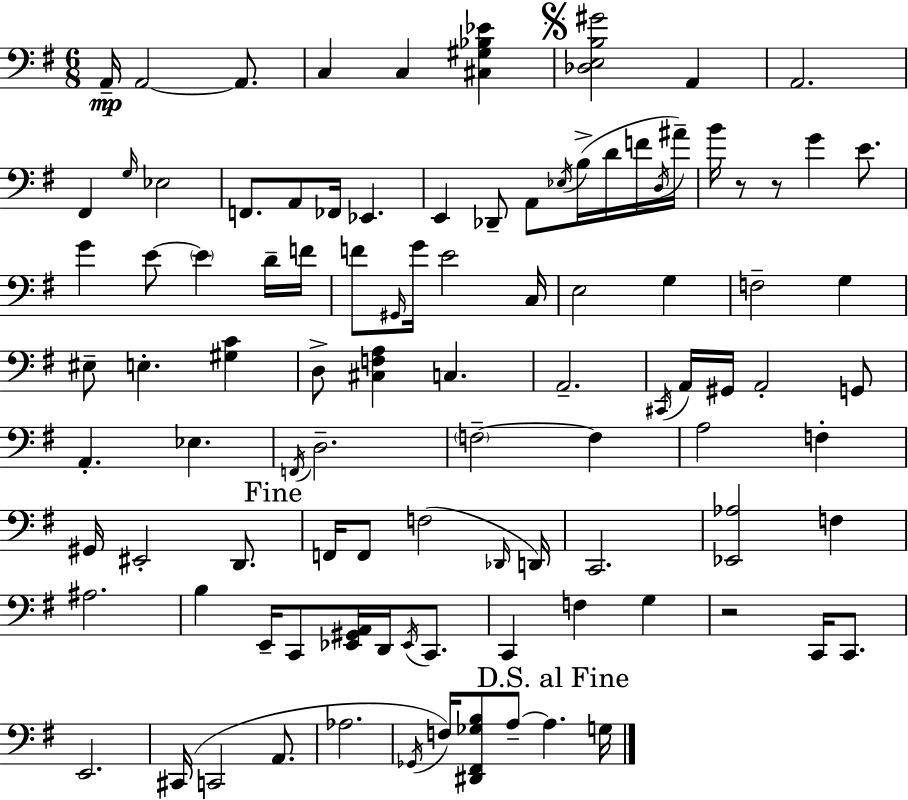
A2/s A2/h A2/e. C3/q C3/q [C#3,G#3,Bb3,Eb4]/q [Db3,E3,B3,G#4]/h A2/q A2/h. F#2/q {G3/s} Eb3/h F2/e. A2/e Fb2/s Eb2/q. E2/q Db2/e A2/e {Eb3/s} B3/s D4/s F4/s {D3/s} A#4/s B4/s R/e R/e G4/q E4/e. G4/q E4/e E4/q D4/s F4/s F4/e {G#2/s} G4/s E4/h C3/s E3/h G3/q F3/h G3/q E#3/e E3/q. [G#3,C4]/q D3/e [C#3,F3,A3]/q C3/q. A2/h. {C#2/s} A2/s G#2/s A2/h G2/e A2/q. Eb3/q. {F2/s} D3/h. F3/h F3/q A3/h F3/q G#2/s E#2/h D2/e. F2/s F2/e F3/h {Db2/s} D2/s C2/h. [Eb2,Ab3]/h F3/q A#3/h. B3/q E2/s C2/e [Eb2,G#2,A2]/s D2/s {Eb2/s} C2/e. C2/q F3/q G3/q R/h C2/s C2/e. E2/h. C#2/s C2/h A2/e. Ab3/h. {Gb2/s} F3/s [D#2,F#2,Gb3,B3]/e A3/e A3/q. G3/s